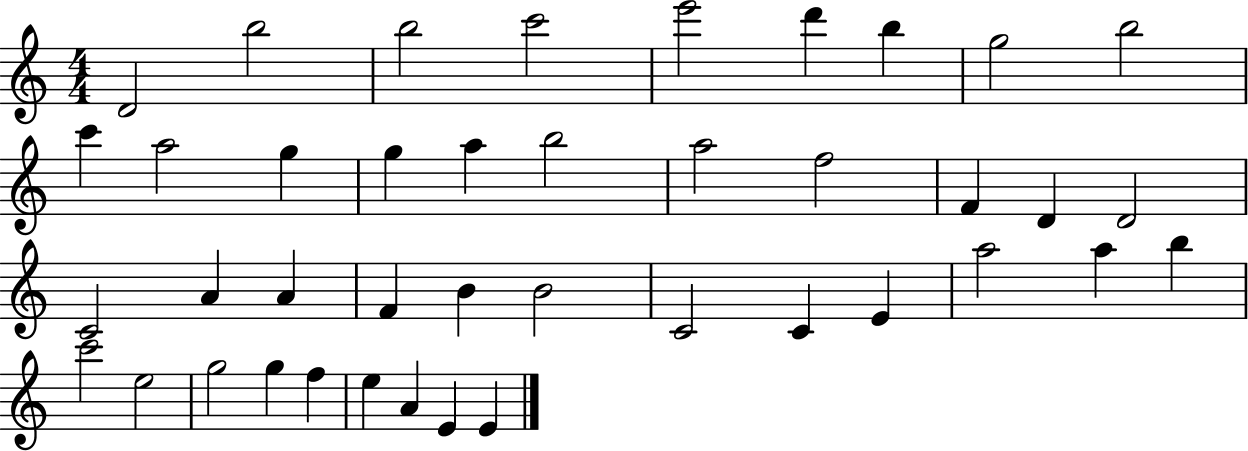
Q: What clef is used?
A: treble